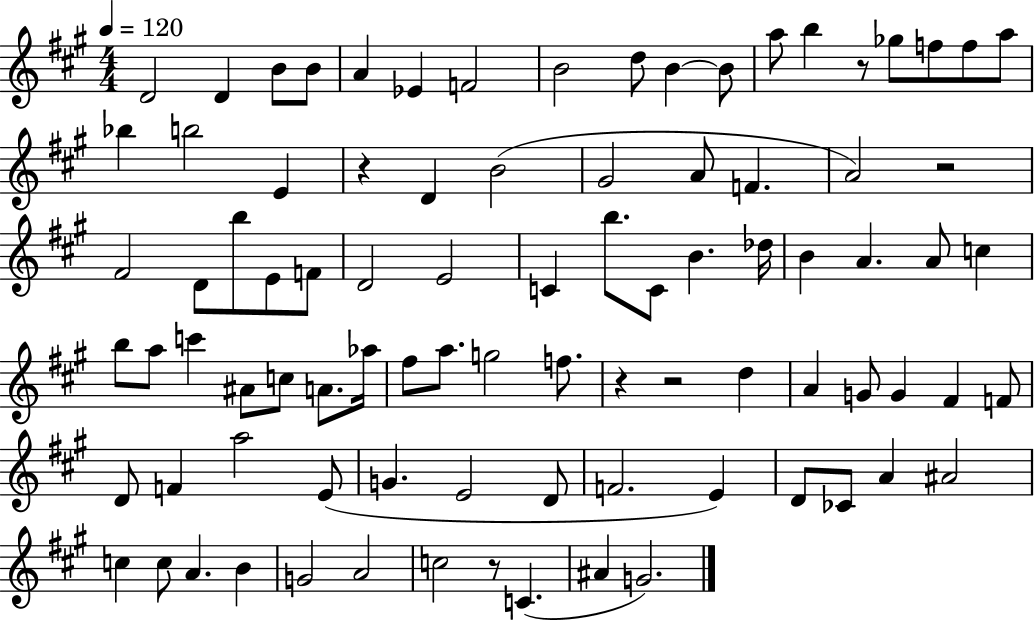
X:1
T:
M:4/4
L:1/8
Q:1/4=120
K:A
D4 D2 B B | A2 _E2 =F4 | B4 d B2- B | a b2 z _g =f =f a |
_b2 =b4 E2 | z2 D2 (B4 | G4 A =F3 | A4) z4 |
F4 D b E =F | D4 E4 | =C2 b3/2 =C B3 _d/2 | B2 A3 A =c2 |
b a =c'2 ^A =c =A3/2 _a/2 | f a3/2 =g4 =f3/2 | z2 z4 d2 | A2 =G =G2 F2 =F |
D =F2 a4 (E | =G3 E4 D | =F6 E2) | D _C A2 ^A4 |
=c2 =c A3 B2 | =G4 A4 | =c4 z (=C3 | ^A2 =G6) |]